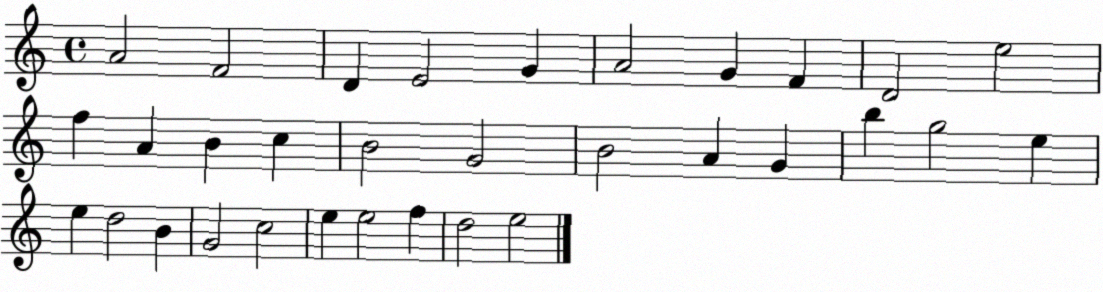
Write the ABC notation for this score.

X:1
T:
M:C
L:1/8
K:C
A4 F4 | D2 E4 G2 | A4 G2 F2 | D4 e4 |
f2 A2 B2 c2 | B4 G4 | B4 A2 G2 | b2 g4 e2 |
e2 d4 B2 | G4 c4 | e2 e4 f2 | d4 e4 |]